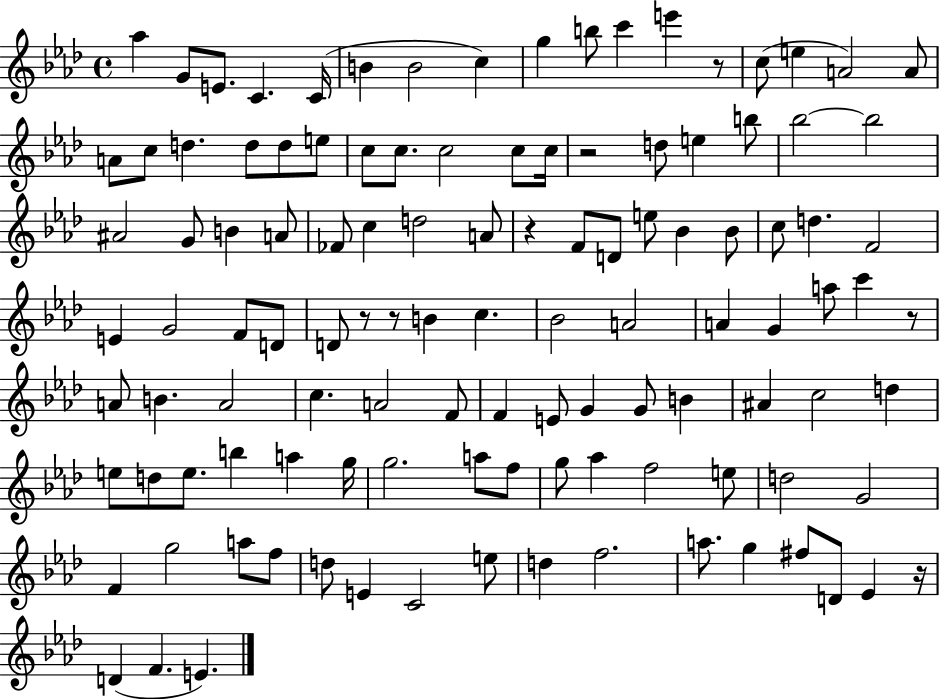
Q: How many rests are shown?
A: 7